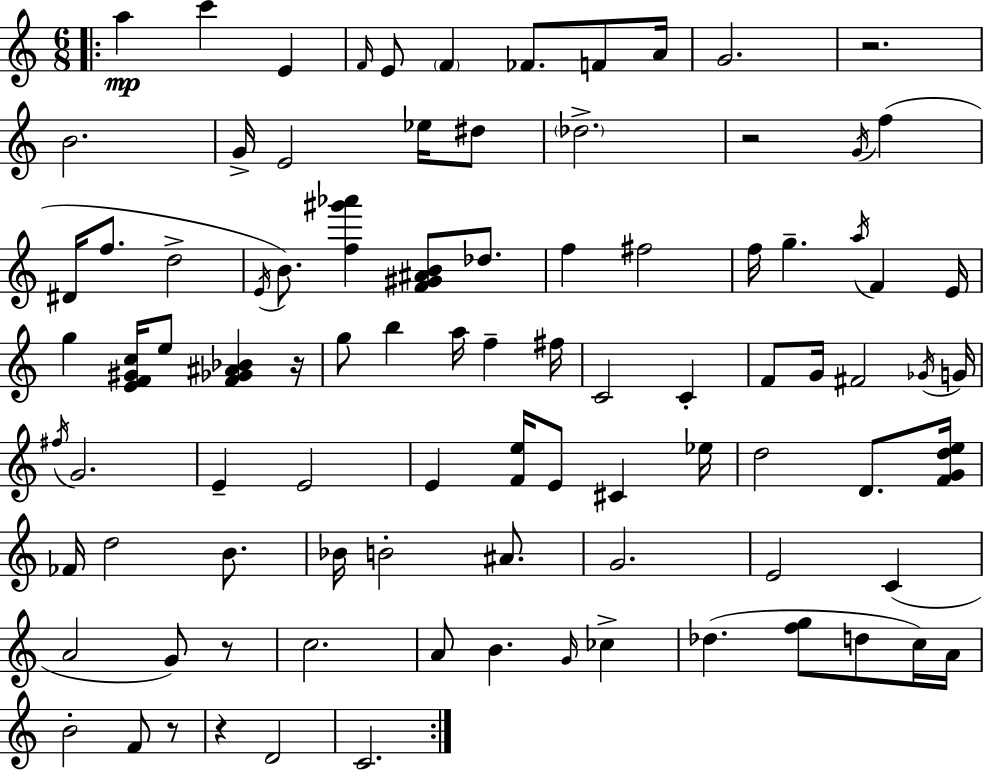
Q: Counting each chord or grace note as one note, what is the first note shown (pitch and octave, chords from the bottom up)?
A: A5